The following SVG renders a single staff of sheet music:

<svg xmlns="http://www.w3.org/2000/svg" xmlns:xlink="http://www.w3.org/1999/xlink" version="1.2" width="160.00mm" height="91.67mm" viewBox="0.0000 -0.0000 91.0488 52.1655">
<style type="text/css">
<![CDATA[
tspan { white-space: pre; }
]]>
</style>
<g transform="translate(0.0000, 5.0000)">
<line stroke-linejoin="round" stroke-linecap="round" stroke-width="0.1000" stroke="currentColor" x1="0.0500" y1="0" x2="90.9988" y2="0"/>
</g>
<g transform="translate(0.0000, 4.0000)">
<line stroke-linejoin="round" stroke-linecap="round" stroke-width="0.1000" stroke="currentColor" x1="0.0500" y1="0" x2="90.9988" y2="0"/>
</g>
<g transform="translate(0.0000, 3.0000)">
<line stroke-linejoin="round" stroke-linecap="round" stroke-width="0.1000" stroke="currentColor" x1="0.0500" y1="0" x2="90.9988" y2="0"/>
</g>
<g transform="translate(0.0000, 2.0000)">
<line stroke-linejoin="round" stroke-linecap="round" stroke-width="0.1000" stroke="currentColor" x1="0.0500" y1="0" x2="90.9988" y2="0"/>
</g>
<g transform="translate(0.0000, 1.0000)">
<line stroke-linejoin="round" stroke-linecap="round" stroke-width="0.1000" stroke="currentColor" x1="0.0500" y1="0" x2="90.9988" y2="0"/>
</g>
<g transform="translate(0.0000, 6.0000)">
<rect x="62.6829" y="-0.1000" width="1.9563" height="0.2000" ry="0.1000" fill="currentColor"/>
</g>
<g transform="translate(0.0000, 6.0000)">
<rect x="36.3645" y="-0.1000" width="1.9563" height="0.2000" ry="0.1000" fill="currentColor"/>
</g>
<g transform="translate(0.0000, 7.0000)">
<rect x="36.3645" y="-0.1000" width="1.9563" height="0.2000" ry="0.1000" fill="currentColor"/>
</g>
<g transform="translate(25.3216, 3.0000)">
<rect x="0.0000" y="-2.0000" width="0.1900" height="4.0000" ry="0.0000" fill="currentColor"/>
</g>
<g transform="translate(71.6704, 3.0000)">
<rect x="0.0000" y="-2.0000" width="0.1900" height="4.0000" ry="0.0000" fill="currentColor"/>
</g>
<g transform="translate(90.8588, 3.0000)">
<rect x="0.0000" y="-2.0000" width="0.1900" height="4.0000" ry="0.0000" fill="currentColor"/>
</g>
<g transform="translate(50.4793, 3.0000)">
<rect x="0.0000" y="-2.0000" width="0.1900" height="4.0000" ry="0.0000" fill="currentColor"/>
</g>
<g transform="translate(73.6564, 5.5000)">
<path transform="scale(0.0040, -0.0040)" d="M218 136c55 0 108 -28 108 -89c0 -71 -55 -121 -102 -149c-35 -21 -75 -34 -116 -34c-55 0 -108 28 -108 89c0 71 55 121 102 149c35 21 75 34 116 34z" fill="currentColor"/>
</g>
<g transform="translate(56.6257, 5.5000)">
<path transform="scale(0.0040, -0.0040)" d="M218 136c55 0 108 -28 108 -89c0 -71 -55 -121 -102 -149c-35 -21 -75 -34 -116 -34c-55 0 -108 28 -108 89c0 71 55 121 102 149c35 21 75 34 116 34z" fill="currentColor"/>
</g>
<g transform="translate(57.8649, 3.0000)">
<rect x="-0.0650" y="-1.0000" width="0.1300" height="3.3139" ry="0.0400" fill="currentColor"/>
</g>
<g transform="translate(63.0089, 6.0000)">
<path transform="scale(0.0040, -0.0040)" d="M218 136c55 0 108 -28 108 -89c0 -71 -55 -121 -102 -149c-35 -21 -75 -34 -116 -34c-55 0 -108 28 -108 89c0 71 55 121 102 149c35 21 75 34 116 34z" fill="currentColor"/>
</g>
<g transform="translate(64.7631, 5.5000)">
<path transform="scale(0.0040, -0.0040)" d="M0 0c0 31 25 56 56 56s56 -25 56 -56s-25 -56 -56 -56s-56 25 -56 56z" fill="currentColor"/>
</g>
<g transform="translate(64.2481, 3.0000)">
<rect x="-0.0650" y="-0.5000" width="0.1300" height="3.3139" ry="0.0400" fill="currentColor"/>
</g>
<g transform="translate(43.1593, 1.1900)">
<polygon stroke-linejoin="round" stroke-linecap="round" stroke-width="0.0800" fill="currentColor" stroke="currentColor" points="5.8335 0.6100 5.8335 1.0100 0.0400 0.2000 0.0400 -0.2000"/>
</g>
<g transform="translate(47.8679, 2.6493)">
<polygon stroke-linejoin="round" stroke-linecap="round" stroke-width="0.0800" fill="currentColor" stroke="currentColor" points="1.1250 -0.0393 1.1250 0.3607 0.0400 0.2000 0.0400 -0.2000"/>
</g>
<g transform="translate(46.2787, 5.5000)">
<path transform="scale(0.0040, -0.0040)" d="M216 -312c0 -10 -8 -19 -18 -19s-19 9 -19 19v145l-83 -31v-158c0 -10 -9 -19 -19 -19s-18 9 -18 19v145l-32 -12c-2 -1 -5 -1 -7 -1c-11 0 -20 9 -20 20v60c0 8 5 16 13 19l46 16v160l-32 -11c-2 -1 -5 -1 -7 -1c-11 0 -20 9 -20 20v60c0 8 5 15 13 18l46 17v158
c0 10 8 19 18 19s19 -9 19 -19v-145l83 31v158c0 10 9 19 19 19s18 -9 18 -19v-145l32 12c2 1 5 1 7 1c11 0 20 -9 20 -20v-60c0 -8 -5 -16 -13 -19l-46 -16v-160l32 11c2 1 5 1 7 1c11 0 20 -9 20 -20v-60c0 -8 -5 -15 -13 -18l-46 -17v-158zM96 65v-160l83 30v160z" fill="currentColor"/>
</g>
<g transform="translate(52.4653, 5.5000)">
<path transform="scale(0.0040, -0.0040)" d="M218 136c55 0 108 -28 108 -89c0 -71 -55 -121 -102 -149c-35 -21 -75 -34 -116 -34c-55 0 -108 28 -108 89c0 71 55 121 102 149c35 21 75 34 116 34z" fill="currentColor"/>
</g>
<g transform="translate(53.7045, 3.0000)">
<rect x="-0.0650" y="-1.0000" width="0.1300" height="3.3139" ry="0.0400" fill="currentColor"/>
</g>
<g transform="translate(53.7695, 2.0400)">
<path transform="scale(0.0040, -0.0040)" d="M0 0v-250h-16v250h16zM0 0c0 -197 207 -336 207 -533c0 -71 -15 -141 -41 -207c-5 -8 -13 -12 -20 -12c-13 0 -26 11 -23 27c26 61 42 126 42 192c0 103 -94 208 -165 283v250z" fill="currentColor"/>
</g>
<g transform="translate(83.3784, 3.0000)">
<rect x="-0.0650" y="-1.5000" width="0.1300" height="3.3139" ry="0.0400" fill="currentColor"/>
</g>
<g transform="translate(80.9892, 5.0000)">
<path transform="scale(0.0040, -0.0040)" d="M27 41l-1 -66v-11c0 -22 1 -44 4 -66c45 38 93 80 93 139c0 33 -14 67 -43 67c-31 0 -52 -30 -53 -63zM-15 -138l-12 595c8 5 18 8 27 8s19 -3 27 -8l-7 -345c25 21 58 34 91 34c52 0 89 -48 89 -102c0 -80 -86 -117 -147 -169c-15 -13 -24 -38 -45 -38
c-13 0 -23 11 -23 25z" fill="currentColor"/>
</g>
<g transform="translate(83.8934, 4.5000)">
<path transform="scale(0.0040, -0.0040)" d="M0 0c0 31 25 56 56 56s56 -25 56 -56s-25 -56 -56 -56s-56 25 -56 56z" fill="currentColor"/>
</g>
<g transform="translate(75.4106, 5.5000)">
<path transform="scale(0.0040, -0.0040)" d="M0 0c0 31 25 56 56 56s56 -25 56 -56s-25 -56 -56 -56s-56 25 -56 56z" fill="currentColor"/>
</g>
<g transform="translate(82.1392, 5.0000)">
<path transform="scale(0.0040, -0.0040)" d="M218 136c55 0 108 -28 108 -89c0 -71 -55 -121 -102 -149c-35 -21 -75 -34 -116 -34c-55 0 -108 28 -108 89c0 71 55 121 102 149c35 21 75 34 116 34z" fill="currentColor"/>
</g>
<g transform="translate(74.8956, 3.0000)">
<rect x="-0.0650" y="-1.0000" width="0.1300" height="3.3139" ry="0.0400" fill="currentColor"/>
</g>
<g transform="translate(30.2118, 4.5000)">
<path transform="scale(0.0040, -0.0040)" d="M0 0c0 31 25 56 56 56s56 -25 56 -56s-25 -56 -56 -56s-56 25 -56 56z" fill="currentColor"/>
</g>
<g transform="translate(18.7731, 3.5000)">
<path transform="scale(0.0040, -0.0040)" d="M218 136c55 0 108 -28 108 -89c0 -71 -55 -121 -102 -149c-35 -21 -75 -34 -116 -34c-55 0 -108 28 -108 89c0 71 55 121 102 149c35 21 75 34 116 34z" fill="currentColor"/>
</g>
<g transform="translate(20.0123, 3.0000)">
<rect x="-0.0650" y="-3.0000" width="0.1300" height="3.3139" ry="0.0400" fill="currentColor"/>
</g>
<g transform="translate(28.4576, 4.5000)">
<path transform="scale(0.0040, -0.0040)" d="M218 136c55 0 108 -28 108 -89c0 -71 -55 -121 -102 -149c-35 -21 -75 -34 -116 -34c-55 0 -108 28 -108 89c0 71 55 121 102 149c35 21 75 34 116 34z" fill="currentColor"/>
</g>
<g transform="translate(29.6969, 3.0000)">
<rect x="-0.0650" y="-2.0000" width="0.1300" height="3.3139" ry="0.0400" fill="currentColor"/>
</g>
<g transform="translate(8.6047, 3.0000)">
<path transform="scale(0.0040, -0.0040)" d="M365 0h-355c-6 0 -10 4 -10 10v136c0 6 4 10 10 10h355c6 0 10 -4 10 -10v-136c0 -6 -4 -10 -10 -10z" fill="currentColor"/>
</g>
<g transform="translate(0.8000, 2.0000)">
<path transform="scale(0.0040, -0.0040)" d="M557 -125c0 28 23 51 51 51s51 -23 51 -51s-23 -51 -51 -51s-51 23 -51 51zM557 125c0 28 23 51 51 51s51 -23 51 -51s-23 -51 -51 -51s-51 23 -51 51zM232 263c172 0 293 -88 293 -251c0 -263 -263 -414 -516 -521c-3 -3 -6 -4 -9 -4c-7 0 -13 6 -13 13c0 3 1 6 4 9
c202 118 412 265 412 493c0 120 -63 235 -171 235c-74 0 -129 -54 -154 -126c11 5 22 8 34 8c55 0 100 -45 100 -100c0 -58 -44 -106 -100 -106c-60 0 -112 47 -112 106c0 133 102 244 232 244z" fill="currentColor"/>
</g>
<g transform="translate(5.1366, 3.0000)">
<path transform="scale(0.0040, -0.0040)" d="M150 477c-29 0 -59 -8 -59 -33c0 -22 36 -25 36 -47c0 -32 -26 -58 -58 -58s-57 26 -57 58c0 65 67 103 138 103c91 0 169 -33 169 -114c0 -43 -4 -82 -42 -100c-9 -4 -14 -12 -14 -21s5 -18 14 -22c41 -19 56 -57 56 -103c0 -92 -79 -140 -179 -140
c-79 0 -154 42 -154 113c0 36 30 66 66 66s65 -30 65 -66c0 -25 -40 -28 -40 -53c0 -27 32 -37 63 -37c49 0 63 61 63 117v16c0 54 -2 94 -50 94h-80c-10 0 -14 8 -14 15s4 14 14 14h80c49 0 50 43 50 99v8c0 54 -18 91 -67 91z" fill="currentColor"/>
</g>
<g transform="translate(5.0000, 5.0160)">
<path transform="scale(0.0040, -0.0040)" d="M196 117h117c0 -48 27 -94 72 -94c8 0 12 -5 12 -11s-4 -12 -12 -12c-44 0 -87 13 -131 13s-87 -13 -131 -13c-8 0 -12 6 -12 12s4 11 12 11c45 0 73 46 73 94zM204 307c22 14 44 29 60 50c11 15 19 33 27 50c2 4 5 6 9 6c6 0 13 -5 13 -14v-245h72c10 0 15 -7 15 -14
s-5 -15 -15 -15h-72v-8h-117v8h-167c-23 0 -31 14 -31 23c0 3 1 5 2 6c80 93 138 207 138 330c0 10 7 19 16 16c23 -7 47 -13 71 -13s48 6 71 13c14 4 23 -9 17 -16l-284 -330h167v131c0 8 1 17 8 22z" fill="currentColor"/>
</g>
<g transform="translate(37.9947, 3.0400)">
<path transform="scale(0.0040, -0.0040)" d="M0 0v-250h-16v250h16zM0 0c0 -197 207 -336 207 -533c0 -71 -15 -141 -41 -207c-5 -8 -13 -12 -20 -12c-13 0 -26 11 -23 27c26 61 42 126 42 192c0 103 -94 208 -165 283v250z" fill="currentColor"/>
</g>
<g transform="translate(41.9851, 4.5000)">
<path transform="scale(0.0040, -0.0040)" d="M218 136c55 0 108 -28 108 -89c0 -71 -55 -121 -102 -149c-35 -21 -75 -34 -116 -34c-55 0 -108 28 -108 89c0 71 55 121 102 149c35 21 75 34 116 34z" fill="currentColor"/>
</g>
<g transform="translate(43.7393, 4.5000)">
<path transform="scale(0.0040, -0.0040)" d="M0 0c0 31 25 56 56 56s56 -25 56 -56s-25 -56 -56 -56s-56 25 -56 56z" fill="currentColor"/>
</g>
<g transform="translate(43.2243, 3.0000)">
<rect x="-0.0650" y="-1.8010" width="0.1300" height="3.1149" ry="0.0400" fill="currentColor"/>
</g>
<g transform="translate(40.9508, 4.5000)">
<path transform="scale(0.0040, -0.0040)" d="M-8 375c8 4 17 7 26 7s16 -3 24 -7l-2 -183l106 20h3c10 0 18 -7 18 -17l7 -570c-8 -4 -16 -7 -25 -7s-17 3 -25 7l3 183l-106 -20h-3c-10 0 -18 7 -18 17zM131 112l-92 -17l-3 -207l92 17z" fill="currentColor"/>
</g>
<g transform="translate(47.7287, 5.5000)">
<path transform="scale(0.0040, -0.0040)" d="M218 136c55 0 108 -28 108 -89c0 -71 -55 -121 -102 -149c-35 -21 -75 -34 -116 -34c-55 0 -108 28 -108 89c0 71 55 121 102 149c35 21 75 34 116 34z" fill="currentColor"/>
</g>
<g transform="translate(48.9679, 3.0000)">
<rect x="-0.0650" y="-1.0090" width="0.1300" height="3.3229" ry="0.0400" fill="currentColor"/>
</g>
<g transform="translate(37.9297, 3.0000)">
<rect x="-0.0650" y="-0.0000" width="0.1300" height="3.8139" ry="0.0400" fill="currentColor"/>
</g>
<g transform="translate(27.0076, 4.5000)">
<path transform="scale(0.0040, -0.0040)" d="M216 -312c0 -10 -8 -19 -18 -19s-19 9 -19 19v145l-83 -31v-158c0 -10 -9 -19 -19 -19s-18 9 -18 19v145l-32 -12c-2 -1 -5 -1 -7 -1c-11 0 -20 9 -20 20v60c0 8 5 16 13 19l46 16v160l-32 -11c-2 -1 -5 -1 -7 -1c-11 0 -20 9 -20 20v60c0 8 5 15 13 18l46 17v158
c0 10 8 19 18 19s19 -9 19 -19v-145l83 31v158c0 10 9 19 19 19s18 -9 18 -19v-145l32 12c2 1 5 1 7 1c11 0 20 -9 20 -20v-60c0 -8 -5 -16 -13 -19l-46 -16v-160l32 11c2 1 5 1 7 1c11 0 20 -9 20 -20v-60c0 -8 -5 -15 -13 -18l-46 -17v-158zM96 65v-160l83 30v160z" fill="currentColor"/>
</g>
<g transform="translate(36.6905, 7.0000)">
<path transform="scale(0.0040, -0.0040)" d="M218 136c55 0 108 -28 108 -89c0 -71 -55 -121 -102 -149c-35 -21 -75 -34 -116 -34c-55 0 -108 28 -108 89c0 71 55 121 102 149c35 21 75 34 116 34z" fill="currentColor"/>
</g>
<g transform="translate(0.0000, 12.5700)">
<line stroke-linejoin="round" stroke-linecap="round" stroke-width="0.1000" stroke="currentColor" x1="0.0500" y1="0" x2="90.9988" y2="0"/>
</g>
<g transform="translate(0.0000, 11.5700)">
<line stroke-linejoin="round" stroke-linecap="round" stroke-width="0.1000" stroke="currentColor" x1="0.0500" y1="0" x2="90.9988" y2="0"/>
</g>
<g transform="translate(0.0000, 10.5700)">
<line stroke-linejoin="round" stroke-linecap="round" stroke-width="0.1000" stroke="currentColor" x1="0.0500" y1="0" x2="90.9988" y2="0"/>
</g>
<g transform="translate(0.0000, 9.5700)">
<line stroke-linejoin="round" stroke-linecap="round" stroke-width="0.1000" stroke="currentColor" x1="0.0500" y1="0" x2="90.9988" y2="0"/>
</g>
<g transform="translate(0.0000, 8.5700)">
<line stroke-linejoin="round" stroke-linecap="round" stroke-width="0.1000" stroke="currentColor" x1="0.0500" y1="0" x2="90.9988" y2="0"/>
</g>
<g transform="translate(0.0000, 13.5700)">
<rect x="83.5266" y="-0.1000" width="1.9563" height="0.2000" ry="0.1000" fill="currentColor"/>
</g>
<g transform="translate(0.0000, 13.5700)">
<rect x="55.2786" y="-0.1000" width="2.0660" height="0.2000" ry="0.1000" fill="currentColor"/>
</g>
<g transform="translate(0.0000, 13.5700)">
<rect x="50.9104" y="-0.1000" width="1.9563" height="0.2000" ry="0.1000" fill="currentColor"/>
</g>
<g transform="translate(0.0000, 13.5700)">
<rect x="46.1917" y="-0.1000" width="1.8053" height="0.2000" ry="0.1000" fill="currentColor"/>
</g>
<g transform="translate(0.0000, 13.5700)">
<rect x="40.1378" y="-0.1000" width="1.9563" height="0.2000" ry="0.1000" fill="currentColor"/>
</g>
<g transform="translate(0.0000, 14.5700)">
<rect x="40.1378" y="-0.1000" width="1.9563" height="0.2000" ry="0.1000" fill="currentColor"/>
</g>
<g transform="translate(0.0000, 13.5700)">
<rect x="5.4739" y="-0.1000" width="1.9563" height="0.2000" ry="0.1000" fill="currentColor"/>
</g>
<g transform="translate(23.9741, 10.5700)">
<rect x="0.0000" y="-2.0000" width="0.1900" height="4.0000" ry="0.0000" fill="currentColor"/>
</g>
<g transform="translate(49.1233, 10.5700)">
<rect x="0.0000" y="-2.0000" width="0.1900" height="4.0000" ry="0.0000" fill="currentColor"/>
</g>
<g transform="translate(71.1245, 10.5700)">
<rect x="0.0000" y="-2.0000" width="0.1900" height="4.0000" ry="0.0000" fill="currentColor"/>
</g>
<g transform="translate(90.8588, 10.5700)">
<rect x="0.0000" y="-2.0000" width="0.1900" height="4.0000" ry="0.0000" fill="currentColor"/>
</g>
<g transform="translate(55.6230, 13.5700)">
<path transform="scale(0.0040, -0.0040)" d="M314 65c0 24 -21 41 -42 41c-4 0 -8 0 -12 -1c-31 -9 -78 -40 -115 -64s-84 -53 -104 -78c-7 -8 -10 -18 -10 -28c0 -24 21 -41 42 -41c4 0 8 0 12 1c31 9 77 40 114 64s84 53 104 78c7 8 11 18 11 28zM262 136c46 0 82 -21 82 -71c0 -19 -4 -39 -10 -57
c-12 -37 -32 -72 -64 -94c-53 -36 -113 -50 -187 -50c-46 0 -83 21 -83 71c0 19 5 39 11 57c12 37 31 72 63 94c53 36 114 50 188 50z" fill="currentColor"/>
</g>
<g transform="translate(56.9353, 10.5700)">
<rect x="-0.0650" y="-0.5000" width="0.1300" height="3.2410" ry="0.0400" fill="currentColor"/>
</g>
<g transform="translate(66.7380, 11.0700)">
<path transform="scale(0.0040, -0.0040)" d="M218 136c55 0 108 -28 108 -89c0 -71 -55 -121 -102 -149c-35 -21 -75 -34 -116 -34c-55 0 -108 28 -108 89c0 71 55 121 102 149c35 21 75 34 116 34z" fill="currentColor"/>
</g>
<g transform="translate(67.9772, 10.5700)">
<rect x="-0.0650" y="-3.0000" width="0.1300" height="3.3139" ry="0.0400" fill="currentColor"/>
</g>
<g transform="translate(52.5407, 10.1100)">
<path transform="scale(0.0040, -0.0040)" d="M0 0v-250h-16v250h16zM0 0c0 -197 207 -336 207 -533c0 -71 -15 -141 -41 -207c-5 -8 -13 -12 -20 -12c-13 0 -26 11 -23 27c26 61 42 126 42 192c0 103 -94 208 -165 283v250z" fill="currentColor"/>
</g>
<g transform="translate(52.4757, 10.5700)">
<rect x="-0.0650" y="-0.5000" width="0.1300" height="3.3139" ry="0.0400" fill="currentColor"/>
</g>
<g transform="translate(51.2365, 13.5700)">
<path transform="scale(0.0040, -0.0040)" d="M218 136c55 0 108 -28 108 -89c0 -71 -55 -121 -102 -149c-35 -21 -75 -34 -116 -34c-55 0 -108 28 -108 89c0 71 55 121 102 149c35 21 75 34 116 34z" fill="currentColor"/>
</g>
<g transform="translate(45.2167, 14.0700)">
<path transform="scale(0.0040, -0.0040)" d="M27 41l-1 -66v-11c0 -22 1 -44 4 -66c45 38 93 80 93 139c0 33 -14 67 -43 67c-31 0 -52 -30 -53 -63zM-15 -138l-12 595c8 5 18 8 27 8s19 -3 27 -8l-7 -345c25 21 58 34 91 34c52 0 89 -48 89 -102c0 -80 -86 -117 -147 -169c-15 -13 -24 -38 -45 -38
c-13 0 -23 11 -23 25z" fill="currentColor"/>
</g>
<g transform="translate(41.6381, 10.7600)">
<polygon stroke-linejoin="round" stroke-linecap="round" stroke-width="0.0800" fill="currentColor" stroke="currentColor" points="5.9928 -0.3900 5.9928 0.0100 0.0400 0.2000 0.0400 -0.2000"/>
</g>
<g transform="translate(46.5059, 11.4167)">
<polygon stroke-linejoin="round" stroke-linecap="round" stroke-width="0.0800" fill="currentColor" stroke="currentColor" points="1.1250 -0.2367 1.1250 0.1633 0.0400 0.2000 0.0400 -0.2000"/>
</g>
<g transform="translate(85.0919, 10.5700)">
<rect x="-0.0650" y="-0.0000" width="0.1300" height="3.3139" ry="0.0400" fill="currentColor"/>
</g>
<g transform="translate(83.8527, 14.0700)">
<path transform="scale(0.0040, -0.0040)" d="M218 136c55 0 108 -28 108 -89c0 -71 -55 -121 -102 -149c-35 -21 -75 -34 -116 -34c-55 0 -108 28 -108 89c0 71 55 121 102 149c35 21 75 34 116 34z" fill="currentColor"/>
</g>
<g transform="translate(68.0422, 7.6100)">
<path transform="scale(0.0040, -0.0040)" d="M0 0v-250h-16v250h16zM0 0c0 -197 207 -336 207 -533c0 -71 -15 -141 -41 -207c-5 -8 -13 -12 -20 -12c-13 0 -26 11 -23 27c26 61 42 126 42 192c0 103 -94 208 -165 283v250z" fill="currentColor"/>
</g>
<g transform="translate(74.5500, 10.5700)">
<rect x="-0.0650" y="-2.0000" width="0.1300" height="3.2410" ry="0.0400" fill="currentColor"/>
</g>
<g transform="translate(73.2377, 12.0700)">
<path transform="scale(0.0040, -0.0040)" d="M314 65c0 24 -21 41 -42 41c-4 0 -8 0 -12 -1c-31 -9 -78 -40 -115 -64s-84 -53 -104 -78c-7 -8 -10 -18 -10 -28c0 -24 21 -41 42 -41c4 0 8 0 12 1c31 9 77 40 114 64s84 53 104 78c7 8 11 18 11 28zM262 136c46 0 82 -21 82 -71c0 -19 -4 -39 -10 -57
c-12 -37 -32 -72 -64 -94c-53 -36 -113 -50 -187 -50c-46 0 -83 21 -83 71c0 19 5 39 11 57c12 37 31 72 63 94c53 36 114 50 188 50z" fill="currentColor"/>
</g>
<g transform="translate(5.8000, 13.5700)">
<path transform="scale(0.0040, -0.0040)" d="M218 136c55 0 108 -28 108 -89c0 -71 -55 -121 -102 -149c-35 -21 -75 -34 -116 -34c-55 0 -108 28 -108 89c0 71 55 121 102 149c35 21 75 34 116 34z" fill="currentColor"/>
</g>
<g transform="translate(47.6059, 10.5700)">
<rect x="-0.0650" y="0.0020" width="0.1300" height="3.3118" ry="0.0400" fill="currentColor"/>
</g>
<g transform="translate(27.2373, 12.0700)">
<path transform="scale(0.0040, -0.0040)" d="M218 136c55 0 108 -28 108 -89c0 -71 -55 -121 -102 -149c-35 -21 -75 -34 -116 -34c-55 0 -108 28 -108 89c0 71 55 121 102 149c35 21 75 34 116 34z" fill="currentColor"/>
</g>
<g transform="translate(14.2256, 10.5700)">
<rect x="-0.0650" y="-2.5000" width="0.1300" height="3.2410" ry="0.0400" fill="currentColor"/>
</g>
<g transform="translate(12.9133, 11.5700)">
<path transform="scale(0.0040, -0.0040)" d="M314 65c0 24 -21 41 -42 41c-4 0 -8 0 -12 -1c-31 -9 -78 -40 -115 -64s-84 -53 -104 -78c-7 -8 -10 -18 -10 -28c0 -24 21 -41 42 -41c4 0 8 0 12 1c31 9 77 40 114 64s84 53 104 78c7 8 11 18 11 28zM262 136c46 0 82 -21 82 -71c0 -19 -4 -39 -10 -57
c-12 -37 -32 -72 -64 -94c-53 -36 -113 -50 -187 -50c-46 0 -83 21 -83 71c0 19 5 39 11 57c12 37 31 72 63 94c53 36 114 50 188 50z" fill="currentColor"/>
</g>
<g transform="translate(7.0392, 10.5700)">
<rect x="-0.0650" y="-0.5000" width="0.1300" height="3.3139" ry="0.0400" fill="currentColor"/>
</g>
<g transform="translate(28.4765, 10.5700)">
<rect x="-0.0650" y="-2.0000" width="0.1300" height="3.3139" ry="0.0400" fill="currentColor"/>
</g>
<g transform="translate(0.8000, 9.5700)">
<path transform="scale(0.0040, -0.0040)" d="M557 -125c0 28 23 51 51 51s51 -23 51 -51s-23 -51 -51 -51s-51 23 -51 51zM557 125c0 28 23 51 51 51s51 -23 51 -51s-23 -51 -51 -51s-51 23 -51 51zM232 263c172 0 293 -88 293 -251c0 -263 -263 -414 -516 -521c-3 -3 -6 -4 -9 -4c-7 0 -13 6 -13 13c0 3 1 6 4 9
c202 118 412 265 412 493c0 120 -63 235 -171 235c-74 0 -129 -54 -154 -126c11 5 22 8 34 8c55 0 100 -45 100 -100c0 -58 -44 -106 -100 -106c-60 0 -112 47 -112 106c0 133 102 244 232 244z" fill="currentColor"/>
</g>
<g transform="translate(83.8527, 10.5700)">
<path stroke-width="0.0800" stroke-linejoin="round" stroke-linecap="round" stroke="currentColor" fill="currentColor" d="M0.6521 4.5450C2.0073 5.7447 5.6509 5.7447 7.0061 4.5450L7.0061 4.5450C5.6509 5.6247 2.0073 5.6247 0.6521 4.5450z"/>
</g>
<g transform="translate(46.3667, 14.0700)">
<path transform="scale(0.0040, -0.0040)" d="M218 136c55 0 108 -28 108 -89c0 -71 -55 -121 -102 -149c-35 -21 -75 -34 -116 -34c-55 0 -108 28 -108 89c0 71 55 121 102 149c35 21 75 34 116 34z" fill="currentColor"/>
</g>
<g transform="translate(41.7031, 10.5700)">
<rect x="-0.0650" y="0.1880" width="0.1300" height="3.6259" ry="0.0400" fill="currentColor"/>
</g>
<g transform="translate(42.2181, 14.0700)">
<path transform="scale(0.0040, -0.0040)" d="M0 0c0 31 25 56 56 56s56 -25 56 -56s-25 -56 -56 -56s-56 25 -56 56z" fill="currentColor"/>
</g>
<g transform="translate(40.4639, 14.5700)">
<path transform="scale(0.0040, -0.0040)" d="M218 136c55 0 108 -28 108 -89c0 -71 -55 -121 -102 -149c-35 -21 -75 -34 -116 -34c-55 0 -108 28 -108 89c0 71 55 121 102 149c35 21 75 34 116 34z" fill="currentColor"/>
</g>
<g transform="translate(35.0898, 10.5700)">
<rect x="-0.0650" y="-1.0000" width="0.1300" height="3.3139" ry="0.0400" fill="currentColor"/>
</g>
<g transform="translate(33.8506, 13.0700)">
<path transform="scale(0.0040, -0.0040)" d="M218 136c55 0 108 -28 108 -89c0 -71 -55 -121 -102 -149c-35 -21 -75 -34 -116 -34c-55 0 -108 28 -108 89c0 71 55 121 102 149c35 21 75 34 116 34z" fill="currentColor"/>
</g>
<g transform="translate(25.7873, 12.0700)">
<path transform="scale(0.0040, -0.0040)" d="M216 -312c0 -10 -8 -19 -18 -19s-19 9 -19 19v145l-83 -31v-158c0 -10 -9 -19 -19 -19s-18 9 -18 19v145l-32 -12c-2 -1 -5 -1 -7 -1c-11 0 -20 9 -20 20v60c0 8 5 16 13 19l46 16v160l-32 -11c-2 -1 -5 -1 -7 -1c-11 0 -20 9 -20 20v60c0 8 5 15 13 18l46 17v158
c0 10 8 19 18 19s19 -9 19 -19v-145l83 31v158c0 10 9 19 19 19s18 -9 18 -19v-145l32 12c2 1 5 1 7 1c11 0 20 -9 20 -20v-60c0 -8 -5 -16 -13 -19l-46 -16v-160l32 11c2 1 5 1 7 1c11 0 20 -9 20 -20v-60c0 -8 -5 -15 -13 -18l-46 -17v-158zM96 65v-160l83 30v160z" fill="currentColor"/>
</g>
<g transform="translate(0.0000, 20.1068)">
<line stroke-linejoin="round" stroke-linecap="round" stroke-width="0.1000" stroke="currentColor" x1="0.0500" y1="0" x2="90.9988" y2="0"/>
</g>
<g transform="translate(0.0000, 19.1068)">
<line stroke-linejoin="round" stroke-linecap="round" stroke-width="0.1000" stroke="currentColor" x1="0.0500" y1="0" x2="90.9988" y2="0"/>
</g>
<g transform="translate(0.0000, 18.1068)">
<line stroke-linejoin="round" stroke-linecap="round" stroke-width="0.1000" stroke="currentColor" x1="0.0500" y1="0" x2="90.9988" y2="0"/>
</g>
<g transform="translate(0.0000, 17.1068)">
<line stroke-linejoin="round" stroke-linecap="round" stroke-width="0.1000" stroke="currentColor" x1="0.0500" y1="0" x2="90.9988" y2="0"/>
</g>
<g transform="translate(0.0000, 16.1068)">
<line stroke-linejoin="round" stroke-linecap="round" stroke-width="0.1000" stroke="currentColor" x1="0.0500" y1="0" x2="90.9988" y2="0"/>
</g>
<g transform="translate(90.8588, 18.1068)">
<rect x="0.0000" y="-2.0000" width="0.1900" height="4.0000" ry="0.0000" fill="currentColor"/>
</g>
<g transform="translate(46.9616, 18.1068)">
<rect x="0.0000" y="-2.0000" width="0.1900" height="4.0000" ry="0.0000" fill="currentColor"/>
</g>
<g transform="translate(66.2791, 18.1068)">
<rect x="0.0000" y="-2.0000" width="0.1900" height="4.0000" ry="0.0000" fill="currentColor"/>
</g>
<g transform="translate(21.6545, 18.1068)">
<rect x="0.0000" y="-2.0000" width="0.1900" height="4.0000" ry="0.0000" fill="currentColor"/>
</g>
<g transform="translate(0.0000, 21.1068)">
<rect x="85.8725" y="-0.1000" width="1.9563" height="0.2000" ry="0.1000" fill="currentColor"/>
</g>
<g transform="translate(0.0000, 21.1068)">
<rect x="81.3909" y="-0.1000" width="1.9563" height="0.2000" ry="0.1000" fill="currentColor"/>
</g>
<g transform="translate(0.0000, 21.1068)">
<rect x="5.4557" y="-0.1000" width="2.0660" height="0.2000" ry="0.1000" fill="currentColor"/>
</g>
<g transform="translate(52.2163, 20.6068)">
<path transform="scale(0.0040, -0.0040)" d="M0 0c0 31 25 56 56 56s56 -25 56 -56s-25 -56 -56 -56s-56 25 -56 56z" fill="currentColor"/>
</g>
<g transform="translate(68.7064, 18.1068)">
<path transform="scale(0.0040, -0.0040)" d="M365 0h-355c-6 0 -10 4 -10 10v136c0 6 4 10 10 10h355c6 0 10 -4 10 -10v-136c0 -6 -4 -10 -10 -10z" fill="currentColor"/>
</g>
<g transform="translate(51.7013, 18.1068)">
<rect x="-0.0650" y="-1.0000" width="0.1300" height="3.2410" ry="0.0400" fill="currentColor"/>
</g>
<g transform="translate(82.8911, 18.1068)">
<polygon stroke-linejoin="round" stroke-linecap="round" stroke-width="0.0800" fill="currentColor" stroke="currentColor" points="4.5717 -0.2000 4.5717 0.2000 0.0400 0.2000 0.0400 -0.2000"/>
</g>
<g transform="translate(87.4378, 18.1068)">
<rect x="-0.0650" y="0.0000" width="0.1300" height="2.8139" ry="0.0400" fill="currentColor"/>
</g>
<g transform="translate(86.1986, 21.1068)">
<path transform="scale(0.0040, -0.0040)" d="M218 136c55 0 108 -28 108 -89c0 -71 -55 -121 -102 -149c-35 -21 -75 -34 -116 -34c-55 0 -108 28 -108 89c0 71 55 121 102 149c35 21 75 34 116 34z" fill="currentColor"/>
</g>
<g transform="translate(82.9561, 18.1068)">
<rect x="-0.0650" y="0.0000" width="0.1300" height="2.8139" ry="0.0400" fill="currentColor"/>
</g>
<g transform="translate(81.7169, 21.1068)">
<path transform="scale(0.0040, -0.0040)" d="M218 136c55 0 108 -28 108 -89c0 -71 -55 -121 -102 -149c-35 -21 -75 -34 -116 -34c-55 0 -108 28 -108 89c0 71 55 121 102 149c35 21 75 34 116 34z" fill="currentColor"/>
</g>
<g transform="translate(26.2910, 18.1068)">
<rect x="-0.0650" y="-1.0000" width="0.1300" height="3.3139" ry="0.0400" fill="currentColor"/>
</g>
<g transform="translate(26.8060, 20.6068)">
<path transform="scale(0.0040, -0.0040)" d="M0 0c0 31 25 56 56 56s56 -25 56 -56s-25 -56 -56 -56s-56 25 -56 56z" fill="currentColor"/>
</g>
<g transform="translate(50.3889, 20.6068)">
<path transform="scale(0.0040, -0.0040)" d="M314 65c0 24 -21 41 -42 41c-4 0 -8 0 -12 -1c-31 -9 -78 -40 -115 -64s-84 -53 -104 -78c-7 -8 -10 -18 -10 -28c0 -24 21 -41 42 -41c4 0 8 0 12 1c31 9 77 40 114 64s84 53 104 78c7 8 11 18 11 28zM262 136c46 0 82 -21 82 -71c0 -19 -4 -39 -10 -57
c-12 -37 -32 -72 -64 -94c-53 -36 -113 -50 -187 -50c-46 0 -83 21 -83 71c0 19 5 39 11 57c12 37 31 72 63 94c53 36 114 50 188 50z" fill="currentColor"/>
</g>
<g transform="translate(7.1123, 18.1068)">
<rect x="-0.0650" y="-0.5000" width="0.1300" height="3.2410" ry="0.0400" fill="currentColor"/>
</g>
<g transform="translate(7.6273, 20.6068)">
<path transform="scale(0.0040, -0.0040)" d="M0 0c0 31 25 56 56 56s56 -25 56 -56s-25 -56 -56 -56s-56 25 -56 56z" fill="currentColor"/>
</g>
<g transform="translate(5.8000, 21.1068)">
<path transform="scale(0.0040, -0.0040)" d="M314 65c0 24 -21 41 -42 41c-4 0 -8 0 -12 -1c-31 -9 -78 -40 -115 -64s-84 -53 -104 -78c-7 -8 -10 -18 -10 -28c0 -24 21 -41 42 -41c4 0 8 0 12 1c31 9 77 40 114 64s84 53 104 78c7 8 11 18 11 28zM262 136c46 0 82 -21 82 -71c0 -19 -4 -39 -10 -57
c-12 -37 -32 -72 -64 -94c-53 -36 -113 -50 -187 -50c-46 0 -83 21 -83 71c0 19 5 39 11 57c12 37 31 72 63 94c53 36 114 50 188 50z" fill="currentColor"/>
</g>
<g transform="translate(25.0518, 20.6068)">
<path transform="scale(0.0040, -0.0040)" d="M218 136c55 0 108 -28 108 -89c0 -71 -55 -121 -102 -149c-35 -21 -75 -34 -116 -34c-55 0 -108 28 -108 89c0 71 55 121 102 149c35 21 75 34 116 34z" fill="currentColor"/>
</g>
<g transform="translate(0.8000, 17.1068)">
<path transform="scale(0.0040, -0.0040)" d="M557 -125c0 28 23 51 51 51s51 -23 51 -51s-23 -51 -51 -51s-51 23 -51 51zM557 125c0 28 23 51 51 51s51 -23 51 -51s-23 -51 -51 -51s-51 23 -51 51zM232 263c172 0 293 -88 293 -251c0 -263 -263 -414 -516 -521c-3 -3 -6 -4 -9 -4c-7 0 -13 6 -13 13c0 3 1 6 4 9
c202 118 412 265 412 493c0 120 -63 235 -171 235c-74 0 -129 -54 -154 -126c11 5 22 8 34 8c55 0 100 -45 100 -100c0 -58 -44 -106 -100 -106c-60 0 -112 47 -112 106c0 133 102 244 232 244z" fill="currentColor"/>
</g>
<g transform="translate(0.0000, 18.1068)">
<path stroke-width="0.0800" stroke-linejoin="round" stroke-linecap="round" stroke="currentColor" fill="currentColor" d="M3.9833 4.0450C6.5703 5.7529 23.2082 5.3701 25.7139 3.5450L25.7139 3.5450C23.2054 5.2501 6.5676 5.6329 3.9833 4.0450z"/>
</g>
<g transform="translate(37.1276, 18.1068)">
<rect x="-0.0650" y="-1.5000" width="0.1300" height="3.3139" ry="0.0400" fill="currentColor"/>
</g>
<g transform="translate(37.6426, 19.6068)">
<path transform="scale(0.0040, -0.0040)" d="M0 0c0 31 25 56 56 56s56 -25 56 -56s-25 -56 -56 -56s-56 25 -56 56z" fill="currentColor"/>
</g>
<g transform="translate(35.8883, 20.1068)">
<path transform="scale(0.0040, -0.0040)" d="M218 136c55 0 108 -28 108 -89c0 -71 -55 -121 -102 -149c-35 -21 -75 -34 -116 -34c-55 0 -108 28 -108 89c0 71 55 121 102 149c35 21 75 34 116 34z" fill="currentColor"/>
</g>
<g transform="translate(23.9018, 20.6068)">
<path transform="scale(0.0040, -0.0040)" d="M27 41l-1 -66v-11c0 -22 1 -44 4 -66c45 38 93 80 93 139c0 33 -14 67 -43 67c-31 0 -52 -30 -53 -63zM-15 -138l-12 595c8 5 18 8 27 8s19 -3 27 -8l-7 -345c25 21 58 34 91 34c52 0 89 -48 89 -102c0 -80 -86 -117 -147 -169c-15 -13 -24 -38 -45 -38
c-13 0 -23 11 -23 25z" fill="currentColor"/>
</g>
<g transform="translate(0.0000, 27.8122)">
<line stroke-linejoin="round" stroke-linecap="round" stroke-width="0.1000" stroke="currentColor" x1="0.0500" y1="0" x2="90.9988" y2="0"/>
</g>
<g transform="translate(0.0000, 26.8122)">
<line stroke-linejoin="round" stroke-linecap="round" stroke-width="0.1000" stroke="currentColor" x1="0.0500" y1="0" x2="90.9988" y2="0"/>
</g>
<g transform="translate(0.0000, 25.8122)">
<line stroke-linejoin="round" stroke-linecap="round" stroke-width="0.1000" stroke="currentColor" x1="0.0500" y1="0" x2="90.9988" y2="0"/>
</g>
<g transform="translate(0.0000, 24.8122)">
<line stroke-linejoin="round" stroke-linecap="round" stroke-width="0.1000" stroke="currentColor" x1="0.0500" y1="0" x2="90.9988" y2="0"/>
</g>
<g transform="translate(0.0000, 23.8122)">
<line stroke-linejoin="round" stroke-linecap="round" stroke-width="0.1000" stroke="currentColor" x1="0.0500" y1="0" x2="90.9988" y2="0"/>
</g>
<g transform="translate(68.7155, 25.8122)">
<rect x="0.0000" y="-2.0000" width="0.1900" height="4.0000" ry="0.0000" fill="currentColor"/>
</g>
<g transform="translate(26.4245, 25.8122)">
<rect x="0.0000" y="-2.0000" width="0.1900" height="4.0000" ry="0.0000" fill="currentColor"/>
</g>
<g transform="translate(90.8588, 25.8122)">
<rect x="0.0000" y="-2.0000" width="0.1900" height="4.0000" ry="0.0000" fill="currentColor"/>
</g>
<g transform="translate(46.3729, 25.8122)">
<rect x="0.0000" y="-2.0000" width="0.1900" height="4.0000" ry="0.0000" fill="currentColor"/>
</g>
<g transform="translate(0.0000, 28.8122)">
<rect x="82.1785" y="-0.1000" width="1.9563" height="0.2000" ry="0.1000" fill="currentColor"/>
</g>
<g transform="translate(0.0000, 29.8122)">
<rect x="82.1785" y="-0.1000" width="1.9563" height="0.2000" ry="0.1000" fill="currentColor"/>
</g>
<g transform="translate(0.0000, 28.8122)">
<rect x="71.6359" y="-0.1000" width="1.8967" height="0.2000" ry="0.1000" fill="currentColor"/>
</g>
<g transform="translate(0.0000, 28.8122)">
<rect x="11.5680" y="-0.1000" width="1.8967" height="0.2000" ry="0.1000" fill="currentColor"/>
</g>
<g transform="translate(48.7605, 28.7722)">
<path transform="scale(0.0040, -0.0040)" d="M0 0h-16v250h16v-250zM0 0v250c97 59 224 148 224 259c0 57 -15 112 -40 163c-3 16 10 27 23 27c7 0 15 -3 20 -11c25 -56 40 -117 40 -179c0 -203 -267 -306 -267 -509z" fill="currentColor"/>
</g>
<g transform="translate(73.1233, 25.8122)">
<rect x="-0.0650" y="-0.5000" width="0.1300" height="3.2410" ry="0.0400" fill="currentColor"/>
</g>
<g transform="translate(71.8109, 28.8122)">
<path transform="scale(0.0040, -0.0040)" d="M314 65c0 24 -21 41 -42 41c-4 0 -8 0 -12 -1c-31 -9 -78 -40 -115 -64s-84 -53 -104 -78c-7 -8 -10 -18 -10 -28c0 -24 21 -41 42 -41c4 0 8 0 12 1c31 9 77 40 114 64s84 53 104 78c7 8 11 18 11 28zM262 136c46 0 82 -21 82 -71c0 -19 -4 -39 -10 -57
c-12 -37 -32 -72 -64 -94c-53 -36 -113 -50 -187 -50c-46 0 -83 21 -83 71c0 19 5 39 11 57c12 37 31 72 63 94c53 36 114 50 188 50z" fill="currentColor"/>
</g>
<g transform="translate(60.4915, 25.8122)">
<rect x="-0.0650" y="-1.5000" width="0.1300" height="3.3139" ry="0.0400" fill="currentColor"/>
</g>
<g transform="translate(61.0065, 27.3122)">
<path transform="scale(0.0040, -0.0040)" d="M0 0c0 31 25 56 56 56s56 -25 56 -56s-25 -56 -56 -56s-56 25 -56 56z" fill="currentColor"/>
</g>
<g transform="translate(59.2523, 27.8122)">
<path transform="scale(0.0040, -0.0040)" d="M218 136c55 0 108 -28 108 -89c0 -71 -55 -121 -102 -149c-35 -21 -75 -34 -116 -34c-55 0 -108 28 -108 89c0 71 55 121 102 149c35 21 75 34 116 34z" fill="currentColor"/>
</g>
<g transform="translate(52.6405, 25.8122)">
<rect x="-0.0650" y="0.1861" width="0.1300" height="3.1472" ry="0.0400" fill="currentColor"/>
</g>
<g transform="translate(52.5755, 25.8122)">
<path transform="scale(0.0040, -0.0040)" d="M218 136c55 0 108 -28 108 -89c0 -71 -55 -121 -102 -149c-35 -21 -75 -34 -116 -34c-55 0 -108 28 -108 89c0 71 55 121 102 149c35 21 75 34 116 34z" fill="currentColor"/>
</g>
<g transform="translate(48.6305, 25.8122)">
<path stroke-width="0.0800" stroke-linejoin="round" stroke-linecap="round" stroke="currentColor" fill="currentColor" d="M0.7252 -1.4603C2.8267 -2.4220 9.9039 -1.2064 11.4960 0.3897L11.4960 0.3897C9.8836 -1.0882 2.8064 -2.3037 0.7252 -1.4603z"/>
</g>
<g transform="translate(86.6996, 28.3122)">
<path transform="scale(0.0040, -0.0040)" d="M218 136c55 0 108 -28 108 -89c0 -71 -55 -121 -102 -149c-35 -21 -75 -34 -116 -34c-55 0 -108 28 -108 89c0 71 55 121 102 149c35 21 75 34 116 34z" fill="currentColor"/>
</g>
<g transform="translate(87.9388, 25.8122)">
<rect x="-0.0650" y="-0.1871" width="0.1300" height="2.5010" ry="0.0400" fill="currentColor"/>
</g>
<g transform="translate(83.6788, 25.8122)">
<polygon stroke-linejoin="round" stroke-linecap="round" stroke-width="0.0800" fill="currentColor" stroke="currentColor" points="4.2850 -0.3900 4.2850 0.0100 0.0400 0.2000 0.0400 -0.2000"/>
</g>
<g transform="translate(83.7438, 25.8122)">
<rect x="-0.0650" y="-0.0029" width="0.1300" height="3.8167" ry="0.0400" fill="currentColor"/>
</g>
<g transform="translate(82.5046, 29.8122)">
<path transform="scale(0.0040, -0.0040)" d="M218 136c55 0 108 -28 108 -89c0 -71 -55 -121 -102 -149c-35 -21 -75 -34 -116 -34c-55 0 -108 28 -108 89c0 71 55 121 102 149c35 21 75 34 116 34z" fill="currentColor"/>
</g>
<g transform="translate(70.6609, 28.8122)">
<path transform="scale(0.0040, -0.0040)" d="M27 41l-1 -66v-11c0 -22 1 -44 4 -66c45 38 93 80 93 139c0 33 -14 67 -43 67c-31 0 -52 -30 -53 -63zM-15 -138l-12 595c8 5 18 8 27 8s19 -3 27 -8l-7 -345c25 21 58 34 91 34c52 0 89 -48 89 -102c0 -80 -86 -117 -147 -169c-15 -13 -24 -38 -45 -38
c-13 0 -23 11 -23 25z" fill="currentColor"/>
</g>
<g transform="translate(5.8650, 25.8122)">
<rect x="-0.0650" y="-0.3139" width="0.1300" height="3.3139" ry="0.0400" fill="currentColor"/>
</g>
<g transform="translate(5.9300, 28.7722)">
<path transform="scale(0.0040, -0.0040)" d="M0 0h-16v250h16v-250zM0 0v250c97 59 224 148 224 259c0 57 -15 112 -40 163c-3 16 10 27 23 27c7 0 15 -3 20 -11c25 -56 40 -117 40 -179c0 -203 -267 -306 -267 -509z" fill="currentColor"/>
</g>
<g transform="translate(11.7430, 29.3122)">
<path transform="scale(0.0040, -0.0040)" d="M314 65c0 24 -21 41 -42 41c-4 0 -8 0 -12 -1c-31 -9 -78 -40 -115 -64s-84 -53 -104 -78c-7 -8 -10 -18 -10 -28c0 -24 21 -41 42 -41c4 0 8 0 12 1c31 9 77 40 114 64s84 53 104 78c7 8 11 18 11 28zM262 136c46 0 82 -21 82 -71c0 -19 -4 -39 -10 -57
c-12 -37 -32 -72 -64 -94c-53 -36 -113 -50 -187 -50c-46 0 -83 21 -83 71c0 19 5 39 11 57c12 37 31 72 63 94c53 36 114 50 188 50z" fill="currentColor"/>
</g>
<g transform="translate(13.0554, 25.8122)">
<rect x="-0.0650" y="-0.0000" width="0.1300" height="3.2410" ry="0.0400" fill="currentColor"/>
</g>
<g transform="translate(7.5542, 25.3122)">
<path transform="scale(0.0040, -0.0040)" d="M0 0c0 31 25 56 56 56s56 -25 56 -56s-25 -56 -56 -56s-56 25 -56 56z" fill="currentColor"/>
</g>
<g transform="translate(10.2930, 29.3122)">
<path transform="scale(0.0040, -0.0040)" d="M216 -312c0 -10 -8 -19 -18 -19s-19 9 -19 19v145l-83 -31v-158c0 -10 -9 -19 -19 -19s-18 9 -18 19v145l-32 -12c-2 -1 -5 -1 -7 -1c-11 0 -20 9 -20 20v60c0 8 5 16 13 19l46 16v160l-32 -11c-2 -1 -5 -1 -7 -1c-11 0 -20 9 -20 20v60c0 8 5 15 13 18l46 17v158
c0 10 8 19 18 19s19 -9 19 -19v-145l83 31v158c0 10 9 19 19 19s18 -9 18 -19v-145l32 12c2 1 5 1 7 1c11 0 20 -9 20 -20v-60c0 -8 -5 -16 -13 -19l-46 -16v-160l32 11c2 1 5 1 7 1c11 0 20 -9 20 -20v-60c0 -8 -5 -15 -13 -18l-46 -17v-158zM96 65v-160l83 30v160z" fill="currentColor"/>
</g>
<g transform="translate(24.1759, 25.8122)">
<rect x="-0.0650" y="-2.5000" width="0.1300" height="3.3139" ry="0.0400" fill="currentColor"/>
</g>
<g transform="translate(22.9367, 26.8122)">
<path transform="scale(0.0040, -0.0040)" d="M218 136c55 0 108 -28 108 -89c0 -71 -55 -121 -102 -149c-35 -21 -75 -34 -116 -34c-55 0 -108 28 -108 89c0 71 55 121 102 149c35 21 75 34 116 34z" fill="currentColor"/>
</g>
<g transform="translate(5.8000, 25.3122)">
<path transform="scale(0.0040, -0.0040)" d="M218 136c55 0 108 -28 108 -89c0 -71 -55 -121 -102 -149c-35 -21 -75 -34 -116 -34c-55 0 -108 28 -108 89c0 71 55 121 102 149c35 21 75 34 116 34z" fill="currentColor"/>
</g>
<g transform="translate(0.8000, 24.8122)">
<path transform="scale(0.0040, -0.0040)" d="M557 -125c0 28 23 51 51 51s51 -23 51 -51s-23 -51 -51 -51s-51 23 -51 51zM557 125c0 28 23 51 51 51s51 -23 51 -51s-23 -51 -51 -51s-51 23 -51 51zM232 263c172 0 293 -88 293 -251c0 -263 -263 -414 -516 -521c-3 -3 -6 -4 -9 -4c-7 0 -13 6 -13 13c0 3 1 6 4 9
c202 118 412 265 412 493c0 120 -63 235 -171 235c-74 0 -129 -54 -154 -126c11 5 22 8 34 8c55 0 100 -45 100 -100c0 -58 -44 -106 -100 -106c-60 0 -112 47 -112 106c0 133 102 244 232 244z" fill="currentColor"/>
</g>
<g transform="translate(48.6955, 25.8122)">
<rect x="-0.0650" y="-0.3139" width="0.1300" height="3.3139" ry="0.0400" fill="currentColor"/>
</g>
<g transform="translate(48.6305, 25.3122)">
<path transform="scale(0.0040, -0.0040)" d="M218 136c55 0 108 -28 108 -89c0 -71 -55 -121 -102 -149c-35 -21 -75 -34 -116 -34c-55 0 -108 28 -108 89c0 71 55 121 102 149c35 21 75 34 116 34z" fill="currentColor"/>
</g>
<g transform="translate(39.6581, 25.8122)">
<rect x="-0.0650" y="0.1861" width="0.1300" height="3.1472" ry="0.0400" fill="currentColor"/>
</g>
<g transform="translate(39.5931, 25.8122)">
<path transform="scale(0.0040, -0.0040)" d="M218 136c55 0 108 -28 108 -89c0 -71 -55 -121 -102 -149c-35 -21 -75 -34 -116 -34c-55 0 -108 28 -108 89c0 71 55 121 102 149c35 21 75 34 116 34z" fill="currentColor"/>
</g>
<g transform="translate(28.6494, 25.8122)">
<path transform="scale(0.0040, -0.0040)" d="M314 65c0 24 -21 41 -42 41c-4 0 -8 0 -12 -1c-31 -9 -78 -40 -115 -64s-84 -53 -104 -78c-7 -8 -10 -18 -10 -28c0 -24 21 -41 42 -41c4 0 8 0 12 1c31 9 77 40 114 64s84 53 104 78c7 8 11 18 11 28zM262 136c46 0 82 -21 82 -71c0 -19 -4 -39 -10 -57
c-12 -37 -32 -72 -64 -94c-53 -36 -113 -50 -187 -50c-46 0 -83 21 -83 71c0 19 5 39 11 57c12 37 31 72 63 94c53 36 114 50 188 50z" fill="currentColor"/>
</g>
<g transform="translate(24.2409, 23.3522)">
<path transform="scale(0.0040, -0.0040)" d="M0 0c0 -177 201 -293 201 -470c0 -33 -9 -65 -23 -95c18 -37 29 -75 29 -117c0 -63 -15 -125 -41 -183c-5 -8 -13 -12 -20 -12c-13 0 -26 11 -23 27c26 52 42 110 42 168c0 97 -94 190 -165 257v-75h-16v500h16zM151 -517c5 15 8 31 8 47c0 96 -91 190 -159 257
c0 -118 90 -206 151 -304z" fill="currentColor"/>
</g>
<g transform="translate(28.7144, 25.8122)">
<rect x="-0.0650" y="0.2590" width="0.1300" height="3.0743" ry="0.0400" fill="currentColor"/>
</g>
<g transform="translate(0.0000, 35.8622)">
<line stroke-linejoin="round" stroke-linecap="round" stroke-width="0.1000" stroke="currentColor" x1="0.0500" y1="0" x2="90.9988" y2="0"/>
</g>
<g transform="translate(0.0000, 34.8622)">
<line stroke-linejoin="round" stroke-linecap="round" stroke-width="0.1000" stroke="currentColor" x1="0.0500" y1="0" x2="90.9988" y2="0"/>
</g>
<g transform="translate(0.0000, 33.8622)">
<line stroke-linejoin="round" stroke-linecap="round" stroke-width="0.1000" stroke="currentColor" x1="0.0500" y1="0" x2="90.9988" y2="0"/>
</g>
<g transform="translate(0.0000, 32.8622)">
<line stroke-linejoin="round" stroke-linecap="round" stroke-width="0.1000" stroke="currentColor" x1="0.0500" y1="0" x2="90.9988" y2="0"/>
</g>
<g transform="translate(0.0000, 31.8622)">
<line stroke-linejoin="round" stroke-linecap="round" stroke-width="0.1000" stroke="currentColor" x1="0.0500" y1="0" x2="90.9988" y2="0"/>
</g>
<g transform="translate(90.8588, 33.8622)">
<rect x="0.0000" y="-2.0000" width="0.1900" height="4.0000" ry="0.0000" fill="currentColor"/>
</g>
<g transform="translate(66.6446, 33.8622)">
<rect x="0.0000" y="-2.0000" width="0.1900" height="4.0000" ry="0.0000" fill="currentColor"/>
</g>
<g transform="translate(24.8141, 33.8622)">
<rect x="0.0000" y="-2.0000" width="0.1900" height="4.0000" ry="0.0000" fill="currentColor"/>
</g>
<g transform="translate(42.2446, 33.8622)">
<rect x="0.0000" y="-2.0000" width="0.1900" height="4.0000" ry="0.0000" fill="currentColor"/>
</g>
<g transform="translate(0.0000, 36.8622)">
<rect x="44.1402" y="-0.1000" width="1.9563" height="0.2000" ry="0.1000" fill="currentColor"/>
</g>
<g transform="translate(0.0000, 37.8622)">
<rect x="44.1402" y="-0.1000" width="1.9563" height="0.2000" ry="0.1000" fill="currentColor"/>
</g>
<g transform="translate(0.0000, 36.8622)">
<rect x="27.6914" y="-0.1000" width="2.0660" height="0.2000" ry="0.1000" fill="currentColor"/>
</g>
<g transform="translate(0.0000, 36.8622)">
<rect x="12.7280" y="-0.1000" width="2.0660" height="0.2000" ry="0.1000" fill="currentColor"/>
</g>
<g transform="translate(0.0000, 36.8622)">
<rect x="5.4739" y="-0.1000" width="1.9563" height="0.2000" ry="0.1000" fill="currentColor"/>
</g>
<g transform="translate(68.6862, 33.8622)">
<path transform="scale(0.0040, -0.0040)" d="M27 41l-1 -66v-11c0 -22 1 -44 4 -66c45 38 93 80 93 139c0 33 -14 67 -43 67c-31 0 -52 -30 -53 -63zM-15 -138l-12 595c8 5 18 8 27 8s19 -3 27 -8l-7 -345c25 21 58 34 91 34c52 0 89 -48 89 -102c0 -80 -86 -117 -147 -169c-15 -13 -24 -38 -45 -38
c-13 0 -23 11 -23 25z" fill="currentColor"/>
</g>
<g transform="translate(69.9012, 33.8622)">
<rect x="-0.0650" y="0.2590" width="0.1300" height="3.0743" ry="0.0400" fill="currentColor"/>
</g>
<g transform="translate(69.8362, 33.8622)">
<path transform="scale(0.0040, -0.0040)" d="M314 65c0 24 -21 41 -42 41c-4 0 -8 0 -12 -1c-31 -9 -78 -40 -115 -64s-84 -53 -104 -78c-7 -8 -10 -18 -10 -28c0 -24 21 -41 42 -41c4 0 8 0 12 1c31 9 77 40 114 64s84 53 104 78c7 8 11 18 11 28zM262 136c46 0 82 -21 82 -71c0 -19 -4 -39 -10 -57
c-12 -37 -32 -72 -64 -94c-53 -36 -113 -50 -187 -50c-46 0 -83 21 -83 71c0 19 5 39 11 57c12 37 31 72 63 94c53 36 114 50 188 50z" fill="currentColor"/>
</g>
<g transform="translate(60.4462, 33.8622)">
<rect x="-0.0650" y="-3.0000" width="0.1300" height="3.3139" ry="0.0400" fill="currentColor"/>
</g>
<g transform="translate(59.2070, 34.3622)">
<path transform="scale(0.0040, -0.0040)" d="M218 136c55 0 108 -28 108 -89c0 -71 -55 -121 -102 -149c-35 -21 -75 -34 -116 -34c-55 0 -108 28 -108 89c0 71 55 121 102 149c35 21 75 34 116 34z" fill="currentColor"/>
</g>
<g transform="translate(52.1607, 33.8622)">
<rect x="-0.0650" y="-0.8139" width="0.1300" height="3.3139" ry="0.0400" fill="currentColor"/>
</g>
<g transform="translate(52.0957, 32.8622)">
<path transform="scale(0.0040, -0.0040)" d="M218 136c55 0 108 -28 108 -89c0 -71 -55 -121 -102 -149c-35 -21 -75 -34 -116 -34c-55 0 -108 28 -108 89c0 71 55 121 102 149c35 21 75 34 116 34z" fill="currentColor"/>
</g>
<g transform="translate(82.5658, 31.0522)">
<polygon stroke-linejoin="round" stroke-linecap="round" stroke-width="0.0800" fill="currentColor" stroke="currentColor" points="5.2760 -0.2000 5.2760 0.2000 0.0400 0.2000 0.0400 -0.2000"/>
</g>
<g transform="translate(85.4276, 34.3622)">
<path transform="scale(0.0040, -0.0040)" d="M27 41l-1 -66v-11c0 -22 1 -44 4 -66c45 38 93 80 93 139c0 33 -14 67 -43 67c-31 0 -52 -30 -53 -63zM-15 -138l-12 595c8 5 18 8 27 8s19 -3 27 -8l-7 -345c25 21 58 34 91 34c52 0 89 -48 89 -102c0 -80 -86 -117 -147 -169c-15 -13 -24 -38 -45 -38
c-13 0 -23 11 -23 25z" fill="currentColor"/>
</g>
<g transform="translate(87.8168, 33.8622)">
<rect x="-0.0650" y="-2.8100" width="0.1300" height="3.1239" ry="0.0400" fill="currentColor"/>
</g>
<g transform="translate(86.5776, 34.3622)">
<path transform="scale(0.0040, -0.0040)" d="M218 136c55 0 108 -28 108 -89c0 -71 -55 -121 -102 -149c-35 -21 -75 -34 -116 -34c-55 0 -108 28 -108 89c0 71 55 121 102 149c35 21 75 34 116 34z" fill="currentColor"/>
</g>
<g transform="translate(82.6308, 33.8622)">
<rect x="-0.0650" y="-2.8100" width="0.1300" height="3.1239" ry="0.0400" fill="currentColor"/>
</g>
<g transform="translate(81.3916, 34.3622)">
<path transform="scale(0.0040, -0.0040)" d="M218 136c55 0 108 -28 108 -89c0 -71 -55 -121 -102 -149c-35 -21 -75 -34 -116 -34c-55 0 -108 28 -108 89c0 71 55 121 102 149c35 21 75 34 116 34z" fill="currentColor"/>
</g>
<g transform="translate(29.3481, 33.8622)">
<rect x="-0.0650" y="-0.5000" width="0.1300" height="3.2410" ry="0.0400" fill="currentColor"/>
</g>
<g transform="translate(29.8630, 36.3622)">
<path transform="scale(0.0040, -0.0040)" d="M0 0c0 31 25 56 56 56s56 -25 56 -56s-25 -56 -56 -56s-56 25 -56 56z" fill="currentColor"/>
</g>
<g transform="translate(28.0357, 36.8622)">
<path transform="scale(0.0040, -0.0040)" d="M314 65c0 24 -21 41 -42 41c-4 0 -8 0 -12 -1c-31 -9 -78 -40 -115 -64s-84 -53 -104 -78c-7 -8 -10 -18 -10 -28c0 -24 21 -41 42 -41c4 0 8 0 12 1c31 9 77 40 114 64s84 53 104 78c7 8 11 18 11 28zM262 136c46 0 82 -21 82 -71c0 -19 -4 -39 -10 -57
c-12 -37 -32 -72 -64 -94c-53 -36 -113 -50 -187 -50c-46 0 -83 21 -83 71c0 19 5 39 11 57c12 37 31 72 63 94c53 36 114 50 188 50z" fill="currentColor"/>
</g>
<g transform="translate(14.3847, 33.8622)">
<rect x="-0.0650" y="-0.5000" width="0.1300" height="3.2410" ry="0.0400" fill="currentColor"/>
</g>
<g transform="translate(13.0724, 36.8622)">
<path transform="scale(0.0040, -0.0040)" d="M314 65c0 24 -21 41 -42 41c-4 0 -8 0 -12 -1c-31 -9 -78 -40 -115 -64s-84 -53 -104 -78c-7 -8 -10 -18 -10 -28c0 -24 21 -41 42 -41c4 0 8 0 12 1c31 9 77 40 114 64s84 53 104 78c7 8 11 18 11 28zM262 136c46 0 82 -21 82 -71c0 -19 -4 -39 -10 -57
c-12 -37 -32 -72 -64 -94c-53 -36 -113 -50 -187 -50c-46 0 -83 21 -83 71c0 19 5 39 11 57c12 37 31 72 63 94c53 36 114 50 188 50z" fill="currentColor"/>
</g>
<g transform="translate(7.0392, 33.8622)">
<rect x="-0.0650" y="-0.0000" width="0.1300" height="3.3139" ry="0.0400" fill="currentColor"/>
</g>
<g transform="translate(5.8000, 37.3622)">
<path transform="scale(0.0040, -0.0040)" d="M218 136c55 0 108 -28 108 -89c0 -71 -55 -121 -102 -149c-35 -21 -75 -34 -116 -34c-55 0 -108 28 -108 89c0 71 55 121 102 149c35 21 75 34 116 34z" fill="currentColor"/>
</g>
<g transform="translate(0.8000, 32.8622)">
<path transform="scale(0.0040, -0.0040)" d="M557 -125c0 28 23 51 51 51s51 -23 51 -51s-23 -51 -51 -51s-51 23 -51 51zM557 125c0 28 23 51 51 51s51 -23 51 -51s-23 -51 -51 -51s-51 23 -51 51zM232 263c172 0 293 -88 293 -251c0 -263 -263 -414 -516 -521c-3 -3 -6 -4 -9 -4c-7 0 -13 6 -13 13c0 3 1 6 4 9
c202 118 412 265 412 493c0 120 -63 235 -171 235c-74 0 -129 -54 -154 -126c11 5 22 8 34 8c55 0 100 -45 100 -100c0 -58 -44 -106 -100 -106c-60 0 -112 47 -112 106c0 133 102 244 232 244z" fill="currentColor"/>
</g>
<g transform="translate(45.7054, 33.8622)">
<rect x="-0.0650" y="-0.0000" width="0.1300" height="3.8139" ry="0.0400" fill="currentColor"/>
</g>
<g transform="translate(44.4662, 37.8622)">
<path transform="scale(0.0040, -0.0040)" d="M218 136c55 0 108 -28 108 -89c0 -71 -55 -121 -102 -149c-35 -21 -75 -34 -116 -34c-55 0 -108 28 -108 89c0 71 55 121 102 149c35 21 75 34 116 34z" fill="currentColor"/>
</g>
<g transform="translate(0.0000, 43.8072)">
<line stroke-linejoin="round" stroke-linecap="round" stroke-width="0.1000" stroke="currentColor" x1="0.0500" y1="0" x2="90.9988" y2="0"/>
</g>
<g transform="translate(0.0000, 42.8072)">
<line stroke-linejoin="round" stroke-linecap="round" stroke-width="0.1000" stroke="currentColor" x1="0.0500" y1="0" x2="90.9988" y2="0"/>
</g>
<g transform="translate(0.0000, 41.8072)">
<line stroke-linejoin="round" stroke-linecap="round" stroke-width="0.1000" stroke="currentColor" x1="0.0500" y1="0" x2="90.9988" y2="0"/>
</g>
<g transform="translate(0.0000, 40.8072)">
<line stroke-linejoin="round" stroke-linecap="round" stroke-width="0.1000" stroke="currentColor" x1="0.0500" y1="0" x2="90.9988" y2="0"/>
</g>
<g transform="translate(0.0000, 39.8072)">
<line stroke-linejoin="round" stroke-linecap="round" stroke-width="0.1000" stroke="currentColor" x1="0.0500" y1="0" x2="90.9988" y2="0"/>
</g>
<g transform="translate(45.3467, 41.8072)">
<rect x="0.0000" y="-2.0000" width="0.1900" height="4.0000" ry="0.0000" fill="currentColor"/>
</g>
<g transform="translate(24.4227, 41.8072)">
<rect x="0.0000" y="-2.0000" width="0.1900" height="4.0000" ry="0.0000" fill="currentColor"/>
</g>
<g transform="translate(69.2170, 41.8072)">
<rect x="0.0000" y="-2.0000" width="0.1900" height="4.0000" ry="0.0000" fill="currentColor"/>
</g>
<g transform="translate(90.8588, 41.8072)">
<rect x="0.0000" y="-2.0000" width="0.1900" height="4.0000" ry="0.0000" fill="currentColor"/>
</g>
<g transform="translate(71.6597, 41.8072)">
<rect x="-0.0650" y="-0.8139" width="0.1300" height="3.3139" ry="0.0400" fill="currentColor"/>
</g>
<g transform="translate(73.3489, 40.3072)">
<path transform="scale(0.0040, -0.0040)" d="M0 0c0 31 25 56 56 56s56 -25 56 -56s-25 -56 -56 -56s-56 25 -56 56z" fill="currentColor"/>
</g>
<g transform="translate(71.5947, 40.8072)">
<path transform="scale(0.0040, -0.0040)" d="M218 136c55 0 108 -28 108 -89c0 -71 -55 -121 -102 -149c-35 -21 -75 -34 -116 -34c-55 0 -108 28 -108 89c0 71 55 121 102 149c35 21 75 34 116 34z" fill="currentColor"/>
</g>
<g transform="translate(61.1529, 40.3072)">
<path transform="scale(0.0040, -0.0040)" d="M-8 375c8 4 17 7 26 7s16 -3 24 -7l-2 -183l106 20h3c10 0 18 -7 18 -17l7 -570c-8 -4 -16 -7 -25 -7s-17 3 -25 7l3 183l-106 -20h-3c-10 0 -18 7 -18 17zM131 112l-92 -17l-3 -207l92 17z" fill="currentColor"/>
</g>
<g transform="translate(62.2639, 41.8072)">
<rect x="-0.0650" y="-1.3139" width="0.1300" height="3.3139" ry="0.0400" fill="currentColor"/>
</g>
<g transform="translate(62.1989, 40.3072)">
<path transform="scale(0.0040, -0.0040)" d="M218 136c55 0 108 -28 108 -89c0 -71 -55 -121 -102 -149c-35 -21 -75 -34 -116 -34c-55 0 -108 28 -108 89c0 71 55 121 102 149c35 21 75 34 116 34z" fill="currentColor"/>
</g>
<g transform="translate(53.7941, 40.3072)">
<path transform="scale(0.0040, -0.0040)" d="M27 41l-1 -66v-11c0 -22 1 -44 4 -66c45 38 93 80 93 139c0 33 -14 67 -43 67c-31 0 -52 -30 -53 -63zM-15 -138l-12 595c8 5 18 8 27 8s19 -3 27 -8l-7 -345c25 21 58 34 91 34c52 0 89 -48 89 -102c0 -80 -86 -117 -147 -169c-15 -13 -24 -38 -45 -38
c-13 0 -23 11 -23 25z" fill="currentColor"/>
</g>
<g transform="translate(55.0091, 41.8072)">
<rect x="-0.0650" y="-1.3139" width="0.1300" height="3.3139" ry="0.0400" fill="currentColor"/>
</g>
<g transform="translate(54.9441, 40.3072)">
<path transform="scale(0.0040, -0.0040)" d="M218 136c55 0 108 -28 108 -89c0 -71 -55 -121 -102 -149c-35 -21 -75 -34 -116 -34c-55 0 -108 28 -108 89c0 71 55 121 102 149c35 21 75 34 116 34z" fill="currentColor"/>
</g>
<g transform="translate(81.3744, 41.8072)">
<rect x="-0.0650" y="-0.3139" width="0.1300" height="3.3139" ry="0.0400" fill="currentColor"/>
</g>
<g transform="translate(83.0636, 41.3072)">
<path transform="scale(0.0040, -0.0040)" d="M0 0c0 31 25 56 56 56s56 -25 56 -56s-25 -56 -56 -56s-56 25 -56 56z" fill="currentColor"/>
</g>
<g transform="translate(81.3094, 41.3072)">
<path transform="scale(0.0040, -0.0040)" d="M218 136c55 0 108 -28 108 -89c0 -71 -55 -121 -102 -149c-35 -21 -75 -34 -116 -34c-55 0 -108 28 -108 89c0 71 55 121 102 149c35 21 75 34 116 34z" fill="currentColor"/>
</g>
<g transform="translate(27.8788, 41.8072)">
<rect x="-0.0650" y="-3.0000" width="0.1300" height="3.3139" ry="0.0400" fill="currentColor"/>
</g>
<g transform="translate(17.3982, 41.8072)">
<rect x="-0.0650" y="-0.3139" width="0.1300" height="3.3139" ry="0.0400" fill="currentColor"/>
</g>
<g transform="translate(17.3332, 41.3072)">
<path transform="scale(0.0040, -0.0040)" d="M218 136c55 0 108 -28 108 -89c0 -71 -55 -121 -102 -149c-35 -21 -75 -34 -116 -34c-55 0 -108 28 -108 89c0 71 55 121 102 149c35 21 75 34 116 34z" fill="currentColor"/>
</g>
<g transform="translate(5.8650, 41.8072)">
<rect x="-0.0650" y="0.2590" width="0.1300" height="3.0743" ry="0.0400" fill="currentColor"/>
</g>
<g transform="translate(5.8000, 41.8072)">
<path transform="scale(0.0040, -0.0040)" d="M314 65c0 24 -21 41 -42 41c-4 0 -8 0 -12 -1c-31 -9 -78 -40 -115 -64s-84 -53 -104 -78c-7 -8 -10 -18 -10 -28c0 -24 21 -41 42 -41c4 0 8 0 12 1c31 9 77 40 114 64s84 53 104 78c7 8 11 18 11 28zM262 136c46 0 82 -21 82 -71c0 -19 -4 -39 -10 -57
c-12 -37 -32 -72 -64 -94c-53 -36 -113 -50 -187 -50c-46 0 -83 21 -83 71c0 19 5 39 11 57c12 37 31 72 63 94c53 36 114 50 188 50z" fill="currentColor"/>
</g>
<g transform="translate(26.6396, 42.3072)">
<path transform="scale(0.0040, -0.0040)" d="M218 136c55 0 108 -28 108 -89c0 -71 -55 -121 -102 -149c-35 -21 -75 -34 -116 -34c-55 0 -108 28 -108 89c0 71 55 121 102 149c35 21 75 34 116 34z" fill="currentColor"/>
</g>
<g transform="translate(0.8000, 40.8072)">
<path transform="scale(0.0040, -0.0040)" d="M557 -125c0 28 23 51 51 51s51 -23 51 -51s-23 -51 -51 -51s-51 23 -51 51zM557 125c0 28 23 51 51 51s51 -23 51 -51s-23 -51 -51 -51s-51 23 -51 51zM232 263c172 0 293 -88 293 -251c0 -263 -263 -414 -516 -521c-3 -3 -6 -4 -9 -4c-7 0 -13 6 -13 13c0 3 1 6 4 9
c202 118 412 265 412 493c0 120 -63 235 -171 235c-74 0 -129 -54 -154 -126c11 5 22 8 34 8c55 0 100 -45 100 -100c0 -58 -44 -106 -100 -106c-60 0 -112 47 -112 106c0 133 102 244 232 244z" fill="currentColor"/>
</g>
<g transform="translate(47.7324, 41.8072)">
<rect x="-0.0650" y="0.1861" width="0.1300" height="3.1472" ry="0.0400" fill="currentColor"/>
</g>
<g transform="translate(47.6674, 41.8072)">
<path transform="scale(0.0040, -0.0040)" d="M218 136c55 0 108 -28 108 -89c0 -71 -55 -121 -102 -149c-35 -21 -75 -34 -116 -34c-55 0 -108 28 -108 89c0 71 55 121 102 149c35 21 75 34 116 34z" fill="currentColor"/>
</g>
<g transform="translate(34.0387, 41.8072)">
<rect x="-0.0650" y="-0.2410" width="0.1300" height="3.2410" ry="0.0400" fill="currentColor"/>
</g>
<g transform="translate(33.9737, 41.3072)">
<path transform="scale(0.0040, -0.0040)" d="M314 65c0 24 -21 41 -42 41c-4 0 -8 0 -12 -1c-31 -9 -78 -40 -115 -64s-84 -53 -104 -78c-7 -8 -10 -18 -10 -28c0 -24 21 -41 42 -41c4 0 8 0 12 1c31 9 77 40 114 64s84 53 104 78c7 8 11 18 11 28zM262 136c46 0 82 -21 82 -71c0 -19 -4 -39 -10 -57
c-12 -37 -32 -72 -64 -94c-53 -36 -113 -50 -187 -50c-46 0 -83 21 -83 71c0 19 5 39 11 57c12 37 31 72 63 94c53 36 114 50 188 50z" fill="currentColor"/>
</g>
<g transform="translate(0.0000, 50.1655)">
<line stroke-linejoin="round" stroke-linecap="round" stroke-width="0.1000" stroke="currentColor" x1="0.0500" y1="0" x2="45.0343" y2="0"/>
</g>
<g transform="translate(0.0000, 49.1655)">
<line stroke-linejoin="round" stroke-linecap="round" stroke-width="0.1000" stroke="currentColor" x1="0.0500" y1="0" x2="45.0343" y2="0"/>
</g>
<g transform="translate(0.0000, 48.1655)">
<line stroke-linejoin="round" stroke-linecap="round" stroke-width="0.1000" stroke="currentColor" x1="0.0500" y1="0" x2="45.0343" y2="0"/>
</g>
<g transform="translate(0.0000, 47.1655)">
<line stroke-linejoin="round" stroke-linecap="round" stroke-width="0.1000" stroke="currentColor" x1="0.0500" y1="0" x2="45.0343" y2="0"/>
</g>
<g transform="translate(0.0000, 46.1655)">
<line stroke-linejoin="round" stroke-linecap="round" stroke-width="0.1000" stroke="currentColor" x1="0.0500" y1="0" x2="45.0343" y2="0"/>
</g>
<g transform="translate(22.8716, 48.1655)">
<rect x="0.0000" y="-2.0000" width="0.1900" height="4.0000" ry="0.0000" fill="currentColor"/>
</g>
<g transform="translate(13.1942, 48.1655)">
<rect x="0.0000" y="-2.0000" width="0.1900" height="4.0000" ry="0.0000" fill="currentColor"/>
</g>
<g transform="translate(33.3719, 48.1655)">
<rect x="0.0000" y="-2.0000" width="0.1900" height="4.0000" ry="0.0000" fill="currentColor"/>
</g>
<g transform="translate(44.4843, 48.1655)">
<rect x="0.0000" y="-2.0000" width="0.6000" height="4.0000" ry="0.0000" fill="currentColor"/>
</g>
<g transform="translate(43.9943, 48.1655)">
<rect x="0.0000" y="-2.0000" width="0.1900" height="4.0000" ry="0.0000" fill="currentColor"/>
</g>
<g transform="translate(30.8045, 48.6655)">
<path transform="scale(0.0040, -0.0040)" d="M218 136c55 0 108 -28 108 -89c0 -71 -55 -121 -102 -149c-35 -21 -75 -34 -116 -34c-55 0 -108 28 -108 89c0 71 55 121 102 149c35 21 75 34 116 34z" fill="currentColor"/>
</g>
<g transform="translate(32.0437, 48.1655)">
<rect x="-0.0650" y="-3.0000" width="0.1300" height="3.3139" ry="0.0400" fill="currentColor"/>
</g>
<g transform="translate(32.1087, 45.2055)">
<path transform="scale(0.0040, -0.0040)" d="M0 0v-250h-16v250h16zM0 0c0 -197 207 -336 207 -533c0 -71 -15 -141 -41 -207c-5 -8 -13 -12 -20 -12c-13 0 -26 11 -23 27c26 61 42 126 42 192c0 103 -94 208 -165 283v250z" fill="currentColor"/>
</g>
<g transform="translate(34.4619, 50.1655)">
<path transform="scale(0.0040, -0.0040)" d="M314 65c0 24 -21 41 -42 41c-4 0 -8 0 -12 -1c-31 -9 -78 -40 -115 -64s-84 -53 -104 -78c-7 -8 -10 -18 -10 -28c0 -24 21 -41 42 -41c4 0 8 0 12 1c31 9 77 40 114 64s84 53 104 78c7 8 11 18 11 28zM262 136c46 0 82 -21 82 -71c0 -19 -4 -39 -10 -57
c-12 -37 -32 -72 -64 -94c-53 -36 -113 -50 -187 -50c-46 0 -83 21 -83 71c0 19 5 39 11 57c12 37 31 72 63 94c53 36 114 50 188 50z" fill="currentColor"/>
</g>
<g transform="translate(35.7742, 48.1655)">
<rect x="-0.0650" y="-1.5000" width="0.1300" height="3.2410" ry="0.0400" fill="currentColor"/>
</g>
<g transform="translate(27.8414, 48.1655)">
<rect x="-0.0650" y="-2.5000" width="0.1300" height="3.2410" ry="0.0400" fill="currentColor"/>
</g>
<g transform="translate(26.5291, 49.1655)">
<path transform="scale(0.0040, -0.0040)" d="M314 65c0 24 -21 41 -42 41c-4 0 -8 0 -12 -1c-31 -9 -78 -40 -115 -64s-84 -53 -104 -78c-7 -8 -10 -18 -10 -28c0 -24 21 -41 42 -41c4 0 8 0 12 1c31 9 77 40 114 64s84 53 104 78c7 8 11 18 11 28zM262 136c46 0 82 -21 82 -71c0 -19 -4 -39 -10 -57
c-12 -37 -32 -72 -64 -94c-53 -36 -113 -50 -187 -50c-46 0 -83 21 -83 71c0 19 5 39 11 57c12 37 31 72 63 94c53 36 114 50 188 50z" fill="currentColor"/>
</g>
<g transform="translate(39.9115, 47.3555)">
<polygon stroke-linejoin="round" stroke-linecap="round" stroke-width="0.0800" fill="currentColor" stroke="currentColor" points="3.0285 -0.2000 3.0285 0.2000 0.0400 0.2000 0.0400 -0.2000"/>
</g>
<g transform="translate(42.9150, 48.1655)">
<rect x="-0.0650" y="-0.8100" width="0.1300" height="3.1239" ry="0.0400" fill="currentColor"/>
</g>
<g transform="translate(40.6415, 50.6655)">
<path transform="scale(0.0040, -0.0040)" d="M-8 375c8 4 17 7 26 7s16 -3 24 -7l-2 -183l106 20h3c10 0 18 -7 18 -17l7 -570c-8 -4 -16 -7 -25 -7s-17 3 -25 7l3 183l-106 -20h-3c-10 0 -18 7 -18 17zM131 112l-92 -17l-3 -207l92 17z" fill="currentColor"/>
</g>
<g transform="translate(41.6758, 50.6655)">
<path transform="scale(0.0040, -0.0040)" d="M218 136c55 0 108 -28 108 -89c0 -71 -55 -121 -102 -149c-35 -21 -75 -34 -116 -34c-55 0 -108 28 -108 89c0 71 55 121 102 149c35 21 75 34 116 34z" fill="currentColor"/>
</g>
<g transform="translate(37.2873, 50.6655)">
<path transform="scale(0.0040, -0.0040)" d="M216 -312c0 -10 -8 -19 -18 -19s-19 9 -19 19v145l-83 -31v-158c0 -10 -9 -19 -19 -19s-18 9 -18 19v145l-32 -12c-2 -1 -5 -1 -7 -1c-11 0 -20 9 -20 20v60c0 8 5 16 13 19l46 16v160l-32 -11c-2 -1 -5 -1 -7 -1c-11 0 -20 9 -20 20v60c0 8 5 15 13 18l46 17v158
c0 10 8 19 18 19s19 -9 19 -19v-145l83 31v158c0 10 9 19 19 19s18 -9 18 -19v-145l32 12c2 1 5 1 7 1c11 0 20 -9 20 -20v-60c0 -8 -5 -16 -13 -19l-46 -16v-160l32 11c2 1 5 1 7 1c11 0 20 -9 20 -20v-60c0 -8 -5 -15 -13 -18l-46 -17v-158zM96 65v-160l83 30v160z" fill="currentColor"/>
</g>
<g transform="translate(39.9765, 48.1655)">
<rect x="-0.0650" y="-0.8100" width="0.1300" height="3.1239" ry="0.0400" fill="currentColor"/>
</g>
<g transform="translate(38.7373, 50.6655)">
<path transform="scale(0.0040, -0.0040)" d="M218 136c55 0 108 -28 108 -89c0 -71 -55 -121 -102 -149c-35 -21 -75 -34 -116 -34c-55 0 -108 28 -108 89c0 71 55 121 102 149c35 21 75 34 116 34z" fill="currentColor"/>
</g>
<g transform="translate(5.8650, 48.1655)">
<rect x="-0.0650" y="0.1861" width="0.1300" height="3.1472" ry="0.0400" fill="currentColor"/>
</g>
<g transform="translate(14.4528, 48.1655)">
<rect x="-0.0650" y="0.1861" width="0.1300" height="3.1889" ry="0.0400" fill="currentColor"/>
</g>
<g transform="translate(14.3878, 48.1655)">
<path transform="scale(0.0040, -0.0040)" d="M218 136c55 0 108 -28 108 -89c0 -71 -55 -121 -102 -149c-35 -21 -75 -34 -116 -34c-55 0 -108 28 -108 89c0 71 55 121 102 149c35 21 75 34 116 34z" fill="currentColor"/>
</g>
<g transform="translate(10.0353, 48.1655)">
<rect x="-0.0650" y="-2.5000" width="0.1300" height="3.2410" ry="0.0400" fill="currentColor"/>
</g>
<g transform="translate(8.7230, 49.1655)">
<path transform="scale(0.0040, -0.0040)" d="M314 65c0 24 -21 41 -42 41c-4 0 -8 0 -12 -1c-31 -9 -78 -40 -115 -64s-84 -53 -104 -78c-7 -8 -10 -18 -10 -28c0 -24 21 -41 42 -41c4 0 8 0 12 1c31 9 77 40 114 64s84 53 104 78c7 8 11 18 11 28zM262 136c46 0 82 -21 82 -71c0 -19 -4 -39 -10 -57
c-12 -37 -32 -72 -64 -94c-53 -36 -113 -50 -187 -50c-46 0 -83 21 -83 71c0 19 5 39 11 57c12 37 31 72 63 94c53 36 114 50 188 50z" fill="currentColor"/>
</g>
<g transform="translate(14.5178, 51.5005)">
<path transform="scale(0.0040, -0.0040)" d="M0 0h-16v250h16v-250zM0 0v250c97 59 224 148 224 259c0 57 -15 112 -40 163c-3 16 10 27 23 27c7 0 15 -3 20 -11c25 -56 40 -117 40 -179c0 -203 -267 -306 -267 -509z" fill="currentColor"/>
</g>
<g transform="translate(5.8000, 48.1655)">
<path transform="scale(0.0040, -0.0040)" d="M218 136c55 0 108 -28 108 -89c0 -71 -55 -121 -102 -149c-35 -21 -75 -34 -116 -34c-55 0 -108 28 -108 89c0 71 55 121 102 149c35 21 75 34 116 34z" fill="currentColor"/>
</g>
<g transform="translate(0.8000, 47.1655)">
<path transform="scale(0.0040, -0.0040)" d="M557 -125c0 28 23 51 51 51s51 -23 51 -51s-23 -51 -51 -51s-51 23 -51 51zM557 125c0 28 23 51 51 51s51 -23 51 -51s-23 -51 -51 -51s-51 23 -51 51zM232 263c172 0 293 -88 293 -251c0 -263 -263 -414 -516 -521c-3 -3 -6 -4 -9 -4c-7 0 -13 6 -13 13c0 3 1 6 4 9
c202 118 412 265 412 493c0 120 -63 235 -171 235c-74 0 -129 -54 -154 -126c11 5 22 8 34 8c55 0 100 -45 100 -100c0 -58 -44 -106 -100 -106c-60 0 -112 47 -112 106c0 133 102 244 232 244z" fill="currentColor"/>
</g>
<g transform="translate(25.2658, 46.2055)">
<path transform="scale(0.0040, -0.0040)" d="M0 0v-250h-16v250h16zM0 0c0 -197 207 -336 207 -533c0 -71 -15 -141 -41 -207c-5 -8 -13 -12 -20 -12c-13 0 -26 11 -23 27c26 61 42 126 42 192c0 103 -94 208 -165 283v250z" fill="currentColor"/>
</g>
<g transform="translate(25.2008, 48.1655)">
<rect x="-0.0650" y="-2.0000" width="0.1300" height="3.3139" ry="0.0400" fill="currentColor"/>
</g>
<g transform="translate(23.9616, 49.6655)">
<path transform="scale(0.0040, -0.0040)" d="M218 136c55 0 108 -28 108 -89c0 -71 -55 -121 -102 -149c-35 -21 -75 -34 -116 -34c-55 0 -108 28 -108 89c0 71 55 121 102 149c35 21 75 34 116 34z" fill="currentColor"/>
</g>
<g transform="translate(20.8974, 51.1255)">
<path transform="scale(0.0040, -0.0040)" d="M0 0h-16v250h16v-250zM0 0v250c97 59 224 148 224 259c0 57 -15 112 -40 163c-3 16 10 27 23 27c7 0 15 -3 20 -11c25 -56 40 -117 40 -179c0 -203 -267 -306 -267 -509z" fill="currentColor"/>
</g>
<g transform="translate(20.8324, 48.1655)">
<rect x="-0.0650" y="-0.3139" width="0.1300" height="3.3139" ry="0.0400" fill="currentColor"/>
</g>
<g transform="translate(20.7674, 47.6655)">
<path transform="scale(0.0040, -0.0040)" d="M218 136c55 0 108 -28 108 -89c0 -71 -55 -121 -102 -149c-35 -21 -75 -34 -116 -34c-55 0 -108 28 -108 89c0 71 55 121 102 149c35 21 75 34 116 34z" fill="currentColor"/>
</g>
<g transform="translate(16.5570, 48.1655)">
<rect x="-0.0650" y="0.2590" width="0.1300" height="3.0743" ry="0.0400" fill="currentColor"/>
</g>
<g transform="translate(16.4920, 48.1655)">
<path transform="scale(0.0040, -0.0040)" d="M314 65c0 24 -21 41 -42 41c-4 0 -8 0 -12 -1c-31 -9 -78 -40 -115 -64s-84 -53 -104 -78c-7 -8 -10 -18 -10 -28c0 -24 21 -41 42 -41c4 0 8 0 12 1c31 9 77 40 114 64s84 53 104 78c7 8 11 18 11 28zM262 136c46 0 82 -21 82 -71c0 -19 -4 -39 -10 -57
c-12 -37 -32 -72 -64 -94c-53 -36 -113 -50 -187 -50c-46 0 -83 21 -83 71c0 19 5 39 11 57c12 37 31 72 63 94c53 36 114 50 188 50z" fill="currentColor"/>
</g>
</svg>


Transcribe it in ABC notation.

X:1
T:
M:3/4
L:1/8
K:C clef=bass
z4 C,2 | ^A,,3 C,, =A,,3/2 ^F,,/2 | F,, F,,2 E,,3 | F,,3 _G,,3 |
E,,2 B,,4 | ^A,,2 F,,2 C,,3/2 _D,,/2 | E,, E,,4 C, | A,,4 (D,,2 |
E,,6 | _F,,3) G,,3 | F,,6 | z4 E,, E,, |
E,3/2 ^D,,4 B,,/2 | D,4 D,2 | (E, D,2 G,,3) | _E,,4 C,, F,, |
D,,2 E,,4 | E,,6 | C,,2 F,2 C,2 | _D,4 C, _C, |
D,4 E,2 | C,2 E,4 | D,2 _G,2 =G,2 | F,3 E,3 |
D,2 B,,4 | D, D,4 E, | A,, B,,4 C, | G,,4 ^F,, =F,, |]